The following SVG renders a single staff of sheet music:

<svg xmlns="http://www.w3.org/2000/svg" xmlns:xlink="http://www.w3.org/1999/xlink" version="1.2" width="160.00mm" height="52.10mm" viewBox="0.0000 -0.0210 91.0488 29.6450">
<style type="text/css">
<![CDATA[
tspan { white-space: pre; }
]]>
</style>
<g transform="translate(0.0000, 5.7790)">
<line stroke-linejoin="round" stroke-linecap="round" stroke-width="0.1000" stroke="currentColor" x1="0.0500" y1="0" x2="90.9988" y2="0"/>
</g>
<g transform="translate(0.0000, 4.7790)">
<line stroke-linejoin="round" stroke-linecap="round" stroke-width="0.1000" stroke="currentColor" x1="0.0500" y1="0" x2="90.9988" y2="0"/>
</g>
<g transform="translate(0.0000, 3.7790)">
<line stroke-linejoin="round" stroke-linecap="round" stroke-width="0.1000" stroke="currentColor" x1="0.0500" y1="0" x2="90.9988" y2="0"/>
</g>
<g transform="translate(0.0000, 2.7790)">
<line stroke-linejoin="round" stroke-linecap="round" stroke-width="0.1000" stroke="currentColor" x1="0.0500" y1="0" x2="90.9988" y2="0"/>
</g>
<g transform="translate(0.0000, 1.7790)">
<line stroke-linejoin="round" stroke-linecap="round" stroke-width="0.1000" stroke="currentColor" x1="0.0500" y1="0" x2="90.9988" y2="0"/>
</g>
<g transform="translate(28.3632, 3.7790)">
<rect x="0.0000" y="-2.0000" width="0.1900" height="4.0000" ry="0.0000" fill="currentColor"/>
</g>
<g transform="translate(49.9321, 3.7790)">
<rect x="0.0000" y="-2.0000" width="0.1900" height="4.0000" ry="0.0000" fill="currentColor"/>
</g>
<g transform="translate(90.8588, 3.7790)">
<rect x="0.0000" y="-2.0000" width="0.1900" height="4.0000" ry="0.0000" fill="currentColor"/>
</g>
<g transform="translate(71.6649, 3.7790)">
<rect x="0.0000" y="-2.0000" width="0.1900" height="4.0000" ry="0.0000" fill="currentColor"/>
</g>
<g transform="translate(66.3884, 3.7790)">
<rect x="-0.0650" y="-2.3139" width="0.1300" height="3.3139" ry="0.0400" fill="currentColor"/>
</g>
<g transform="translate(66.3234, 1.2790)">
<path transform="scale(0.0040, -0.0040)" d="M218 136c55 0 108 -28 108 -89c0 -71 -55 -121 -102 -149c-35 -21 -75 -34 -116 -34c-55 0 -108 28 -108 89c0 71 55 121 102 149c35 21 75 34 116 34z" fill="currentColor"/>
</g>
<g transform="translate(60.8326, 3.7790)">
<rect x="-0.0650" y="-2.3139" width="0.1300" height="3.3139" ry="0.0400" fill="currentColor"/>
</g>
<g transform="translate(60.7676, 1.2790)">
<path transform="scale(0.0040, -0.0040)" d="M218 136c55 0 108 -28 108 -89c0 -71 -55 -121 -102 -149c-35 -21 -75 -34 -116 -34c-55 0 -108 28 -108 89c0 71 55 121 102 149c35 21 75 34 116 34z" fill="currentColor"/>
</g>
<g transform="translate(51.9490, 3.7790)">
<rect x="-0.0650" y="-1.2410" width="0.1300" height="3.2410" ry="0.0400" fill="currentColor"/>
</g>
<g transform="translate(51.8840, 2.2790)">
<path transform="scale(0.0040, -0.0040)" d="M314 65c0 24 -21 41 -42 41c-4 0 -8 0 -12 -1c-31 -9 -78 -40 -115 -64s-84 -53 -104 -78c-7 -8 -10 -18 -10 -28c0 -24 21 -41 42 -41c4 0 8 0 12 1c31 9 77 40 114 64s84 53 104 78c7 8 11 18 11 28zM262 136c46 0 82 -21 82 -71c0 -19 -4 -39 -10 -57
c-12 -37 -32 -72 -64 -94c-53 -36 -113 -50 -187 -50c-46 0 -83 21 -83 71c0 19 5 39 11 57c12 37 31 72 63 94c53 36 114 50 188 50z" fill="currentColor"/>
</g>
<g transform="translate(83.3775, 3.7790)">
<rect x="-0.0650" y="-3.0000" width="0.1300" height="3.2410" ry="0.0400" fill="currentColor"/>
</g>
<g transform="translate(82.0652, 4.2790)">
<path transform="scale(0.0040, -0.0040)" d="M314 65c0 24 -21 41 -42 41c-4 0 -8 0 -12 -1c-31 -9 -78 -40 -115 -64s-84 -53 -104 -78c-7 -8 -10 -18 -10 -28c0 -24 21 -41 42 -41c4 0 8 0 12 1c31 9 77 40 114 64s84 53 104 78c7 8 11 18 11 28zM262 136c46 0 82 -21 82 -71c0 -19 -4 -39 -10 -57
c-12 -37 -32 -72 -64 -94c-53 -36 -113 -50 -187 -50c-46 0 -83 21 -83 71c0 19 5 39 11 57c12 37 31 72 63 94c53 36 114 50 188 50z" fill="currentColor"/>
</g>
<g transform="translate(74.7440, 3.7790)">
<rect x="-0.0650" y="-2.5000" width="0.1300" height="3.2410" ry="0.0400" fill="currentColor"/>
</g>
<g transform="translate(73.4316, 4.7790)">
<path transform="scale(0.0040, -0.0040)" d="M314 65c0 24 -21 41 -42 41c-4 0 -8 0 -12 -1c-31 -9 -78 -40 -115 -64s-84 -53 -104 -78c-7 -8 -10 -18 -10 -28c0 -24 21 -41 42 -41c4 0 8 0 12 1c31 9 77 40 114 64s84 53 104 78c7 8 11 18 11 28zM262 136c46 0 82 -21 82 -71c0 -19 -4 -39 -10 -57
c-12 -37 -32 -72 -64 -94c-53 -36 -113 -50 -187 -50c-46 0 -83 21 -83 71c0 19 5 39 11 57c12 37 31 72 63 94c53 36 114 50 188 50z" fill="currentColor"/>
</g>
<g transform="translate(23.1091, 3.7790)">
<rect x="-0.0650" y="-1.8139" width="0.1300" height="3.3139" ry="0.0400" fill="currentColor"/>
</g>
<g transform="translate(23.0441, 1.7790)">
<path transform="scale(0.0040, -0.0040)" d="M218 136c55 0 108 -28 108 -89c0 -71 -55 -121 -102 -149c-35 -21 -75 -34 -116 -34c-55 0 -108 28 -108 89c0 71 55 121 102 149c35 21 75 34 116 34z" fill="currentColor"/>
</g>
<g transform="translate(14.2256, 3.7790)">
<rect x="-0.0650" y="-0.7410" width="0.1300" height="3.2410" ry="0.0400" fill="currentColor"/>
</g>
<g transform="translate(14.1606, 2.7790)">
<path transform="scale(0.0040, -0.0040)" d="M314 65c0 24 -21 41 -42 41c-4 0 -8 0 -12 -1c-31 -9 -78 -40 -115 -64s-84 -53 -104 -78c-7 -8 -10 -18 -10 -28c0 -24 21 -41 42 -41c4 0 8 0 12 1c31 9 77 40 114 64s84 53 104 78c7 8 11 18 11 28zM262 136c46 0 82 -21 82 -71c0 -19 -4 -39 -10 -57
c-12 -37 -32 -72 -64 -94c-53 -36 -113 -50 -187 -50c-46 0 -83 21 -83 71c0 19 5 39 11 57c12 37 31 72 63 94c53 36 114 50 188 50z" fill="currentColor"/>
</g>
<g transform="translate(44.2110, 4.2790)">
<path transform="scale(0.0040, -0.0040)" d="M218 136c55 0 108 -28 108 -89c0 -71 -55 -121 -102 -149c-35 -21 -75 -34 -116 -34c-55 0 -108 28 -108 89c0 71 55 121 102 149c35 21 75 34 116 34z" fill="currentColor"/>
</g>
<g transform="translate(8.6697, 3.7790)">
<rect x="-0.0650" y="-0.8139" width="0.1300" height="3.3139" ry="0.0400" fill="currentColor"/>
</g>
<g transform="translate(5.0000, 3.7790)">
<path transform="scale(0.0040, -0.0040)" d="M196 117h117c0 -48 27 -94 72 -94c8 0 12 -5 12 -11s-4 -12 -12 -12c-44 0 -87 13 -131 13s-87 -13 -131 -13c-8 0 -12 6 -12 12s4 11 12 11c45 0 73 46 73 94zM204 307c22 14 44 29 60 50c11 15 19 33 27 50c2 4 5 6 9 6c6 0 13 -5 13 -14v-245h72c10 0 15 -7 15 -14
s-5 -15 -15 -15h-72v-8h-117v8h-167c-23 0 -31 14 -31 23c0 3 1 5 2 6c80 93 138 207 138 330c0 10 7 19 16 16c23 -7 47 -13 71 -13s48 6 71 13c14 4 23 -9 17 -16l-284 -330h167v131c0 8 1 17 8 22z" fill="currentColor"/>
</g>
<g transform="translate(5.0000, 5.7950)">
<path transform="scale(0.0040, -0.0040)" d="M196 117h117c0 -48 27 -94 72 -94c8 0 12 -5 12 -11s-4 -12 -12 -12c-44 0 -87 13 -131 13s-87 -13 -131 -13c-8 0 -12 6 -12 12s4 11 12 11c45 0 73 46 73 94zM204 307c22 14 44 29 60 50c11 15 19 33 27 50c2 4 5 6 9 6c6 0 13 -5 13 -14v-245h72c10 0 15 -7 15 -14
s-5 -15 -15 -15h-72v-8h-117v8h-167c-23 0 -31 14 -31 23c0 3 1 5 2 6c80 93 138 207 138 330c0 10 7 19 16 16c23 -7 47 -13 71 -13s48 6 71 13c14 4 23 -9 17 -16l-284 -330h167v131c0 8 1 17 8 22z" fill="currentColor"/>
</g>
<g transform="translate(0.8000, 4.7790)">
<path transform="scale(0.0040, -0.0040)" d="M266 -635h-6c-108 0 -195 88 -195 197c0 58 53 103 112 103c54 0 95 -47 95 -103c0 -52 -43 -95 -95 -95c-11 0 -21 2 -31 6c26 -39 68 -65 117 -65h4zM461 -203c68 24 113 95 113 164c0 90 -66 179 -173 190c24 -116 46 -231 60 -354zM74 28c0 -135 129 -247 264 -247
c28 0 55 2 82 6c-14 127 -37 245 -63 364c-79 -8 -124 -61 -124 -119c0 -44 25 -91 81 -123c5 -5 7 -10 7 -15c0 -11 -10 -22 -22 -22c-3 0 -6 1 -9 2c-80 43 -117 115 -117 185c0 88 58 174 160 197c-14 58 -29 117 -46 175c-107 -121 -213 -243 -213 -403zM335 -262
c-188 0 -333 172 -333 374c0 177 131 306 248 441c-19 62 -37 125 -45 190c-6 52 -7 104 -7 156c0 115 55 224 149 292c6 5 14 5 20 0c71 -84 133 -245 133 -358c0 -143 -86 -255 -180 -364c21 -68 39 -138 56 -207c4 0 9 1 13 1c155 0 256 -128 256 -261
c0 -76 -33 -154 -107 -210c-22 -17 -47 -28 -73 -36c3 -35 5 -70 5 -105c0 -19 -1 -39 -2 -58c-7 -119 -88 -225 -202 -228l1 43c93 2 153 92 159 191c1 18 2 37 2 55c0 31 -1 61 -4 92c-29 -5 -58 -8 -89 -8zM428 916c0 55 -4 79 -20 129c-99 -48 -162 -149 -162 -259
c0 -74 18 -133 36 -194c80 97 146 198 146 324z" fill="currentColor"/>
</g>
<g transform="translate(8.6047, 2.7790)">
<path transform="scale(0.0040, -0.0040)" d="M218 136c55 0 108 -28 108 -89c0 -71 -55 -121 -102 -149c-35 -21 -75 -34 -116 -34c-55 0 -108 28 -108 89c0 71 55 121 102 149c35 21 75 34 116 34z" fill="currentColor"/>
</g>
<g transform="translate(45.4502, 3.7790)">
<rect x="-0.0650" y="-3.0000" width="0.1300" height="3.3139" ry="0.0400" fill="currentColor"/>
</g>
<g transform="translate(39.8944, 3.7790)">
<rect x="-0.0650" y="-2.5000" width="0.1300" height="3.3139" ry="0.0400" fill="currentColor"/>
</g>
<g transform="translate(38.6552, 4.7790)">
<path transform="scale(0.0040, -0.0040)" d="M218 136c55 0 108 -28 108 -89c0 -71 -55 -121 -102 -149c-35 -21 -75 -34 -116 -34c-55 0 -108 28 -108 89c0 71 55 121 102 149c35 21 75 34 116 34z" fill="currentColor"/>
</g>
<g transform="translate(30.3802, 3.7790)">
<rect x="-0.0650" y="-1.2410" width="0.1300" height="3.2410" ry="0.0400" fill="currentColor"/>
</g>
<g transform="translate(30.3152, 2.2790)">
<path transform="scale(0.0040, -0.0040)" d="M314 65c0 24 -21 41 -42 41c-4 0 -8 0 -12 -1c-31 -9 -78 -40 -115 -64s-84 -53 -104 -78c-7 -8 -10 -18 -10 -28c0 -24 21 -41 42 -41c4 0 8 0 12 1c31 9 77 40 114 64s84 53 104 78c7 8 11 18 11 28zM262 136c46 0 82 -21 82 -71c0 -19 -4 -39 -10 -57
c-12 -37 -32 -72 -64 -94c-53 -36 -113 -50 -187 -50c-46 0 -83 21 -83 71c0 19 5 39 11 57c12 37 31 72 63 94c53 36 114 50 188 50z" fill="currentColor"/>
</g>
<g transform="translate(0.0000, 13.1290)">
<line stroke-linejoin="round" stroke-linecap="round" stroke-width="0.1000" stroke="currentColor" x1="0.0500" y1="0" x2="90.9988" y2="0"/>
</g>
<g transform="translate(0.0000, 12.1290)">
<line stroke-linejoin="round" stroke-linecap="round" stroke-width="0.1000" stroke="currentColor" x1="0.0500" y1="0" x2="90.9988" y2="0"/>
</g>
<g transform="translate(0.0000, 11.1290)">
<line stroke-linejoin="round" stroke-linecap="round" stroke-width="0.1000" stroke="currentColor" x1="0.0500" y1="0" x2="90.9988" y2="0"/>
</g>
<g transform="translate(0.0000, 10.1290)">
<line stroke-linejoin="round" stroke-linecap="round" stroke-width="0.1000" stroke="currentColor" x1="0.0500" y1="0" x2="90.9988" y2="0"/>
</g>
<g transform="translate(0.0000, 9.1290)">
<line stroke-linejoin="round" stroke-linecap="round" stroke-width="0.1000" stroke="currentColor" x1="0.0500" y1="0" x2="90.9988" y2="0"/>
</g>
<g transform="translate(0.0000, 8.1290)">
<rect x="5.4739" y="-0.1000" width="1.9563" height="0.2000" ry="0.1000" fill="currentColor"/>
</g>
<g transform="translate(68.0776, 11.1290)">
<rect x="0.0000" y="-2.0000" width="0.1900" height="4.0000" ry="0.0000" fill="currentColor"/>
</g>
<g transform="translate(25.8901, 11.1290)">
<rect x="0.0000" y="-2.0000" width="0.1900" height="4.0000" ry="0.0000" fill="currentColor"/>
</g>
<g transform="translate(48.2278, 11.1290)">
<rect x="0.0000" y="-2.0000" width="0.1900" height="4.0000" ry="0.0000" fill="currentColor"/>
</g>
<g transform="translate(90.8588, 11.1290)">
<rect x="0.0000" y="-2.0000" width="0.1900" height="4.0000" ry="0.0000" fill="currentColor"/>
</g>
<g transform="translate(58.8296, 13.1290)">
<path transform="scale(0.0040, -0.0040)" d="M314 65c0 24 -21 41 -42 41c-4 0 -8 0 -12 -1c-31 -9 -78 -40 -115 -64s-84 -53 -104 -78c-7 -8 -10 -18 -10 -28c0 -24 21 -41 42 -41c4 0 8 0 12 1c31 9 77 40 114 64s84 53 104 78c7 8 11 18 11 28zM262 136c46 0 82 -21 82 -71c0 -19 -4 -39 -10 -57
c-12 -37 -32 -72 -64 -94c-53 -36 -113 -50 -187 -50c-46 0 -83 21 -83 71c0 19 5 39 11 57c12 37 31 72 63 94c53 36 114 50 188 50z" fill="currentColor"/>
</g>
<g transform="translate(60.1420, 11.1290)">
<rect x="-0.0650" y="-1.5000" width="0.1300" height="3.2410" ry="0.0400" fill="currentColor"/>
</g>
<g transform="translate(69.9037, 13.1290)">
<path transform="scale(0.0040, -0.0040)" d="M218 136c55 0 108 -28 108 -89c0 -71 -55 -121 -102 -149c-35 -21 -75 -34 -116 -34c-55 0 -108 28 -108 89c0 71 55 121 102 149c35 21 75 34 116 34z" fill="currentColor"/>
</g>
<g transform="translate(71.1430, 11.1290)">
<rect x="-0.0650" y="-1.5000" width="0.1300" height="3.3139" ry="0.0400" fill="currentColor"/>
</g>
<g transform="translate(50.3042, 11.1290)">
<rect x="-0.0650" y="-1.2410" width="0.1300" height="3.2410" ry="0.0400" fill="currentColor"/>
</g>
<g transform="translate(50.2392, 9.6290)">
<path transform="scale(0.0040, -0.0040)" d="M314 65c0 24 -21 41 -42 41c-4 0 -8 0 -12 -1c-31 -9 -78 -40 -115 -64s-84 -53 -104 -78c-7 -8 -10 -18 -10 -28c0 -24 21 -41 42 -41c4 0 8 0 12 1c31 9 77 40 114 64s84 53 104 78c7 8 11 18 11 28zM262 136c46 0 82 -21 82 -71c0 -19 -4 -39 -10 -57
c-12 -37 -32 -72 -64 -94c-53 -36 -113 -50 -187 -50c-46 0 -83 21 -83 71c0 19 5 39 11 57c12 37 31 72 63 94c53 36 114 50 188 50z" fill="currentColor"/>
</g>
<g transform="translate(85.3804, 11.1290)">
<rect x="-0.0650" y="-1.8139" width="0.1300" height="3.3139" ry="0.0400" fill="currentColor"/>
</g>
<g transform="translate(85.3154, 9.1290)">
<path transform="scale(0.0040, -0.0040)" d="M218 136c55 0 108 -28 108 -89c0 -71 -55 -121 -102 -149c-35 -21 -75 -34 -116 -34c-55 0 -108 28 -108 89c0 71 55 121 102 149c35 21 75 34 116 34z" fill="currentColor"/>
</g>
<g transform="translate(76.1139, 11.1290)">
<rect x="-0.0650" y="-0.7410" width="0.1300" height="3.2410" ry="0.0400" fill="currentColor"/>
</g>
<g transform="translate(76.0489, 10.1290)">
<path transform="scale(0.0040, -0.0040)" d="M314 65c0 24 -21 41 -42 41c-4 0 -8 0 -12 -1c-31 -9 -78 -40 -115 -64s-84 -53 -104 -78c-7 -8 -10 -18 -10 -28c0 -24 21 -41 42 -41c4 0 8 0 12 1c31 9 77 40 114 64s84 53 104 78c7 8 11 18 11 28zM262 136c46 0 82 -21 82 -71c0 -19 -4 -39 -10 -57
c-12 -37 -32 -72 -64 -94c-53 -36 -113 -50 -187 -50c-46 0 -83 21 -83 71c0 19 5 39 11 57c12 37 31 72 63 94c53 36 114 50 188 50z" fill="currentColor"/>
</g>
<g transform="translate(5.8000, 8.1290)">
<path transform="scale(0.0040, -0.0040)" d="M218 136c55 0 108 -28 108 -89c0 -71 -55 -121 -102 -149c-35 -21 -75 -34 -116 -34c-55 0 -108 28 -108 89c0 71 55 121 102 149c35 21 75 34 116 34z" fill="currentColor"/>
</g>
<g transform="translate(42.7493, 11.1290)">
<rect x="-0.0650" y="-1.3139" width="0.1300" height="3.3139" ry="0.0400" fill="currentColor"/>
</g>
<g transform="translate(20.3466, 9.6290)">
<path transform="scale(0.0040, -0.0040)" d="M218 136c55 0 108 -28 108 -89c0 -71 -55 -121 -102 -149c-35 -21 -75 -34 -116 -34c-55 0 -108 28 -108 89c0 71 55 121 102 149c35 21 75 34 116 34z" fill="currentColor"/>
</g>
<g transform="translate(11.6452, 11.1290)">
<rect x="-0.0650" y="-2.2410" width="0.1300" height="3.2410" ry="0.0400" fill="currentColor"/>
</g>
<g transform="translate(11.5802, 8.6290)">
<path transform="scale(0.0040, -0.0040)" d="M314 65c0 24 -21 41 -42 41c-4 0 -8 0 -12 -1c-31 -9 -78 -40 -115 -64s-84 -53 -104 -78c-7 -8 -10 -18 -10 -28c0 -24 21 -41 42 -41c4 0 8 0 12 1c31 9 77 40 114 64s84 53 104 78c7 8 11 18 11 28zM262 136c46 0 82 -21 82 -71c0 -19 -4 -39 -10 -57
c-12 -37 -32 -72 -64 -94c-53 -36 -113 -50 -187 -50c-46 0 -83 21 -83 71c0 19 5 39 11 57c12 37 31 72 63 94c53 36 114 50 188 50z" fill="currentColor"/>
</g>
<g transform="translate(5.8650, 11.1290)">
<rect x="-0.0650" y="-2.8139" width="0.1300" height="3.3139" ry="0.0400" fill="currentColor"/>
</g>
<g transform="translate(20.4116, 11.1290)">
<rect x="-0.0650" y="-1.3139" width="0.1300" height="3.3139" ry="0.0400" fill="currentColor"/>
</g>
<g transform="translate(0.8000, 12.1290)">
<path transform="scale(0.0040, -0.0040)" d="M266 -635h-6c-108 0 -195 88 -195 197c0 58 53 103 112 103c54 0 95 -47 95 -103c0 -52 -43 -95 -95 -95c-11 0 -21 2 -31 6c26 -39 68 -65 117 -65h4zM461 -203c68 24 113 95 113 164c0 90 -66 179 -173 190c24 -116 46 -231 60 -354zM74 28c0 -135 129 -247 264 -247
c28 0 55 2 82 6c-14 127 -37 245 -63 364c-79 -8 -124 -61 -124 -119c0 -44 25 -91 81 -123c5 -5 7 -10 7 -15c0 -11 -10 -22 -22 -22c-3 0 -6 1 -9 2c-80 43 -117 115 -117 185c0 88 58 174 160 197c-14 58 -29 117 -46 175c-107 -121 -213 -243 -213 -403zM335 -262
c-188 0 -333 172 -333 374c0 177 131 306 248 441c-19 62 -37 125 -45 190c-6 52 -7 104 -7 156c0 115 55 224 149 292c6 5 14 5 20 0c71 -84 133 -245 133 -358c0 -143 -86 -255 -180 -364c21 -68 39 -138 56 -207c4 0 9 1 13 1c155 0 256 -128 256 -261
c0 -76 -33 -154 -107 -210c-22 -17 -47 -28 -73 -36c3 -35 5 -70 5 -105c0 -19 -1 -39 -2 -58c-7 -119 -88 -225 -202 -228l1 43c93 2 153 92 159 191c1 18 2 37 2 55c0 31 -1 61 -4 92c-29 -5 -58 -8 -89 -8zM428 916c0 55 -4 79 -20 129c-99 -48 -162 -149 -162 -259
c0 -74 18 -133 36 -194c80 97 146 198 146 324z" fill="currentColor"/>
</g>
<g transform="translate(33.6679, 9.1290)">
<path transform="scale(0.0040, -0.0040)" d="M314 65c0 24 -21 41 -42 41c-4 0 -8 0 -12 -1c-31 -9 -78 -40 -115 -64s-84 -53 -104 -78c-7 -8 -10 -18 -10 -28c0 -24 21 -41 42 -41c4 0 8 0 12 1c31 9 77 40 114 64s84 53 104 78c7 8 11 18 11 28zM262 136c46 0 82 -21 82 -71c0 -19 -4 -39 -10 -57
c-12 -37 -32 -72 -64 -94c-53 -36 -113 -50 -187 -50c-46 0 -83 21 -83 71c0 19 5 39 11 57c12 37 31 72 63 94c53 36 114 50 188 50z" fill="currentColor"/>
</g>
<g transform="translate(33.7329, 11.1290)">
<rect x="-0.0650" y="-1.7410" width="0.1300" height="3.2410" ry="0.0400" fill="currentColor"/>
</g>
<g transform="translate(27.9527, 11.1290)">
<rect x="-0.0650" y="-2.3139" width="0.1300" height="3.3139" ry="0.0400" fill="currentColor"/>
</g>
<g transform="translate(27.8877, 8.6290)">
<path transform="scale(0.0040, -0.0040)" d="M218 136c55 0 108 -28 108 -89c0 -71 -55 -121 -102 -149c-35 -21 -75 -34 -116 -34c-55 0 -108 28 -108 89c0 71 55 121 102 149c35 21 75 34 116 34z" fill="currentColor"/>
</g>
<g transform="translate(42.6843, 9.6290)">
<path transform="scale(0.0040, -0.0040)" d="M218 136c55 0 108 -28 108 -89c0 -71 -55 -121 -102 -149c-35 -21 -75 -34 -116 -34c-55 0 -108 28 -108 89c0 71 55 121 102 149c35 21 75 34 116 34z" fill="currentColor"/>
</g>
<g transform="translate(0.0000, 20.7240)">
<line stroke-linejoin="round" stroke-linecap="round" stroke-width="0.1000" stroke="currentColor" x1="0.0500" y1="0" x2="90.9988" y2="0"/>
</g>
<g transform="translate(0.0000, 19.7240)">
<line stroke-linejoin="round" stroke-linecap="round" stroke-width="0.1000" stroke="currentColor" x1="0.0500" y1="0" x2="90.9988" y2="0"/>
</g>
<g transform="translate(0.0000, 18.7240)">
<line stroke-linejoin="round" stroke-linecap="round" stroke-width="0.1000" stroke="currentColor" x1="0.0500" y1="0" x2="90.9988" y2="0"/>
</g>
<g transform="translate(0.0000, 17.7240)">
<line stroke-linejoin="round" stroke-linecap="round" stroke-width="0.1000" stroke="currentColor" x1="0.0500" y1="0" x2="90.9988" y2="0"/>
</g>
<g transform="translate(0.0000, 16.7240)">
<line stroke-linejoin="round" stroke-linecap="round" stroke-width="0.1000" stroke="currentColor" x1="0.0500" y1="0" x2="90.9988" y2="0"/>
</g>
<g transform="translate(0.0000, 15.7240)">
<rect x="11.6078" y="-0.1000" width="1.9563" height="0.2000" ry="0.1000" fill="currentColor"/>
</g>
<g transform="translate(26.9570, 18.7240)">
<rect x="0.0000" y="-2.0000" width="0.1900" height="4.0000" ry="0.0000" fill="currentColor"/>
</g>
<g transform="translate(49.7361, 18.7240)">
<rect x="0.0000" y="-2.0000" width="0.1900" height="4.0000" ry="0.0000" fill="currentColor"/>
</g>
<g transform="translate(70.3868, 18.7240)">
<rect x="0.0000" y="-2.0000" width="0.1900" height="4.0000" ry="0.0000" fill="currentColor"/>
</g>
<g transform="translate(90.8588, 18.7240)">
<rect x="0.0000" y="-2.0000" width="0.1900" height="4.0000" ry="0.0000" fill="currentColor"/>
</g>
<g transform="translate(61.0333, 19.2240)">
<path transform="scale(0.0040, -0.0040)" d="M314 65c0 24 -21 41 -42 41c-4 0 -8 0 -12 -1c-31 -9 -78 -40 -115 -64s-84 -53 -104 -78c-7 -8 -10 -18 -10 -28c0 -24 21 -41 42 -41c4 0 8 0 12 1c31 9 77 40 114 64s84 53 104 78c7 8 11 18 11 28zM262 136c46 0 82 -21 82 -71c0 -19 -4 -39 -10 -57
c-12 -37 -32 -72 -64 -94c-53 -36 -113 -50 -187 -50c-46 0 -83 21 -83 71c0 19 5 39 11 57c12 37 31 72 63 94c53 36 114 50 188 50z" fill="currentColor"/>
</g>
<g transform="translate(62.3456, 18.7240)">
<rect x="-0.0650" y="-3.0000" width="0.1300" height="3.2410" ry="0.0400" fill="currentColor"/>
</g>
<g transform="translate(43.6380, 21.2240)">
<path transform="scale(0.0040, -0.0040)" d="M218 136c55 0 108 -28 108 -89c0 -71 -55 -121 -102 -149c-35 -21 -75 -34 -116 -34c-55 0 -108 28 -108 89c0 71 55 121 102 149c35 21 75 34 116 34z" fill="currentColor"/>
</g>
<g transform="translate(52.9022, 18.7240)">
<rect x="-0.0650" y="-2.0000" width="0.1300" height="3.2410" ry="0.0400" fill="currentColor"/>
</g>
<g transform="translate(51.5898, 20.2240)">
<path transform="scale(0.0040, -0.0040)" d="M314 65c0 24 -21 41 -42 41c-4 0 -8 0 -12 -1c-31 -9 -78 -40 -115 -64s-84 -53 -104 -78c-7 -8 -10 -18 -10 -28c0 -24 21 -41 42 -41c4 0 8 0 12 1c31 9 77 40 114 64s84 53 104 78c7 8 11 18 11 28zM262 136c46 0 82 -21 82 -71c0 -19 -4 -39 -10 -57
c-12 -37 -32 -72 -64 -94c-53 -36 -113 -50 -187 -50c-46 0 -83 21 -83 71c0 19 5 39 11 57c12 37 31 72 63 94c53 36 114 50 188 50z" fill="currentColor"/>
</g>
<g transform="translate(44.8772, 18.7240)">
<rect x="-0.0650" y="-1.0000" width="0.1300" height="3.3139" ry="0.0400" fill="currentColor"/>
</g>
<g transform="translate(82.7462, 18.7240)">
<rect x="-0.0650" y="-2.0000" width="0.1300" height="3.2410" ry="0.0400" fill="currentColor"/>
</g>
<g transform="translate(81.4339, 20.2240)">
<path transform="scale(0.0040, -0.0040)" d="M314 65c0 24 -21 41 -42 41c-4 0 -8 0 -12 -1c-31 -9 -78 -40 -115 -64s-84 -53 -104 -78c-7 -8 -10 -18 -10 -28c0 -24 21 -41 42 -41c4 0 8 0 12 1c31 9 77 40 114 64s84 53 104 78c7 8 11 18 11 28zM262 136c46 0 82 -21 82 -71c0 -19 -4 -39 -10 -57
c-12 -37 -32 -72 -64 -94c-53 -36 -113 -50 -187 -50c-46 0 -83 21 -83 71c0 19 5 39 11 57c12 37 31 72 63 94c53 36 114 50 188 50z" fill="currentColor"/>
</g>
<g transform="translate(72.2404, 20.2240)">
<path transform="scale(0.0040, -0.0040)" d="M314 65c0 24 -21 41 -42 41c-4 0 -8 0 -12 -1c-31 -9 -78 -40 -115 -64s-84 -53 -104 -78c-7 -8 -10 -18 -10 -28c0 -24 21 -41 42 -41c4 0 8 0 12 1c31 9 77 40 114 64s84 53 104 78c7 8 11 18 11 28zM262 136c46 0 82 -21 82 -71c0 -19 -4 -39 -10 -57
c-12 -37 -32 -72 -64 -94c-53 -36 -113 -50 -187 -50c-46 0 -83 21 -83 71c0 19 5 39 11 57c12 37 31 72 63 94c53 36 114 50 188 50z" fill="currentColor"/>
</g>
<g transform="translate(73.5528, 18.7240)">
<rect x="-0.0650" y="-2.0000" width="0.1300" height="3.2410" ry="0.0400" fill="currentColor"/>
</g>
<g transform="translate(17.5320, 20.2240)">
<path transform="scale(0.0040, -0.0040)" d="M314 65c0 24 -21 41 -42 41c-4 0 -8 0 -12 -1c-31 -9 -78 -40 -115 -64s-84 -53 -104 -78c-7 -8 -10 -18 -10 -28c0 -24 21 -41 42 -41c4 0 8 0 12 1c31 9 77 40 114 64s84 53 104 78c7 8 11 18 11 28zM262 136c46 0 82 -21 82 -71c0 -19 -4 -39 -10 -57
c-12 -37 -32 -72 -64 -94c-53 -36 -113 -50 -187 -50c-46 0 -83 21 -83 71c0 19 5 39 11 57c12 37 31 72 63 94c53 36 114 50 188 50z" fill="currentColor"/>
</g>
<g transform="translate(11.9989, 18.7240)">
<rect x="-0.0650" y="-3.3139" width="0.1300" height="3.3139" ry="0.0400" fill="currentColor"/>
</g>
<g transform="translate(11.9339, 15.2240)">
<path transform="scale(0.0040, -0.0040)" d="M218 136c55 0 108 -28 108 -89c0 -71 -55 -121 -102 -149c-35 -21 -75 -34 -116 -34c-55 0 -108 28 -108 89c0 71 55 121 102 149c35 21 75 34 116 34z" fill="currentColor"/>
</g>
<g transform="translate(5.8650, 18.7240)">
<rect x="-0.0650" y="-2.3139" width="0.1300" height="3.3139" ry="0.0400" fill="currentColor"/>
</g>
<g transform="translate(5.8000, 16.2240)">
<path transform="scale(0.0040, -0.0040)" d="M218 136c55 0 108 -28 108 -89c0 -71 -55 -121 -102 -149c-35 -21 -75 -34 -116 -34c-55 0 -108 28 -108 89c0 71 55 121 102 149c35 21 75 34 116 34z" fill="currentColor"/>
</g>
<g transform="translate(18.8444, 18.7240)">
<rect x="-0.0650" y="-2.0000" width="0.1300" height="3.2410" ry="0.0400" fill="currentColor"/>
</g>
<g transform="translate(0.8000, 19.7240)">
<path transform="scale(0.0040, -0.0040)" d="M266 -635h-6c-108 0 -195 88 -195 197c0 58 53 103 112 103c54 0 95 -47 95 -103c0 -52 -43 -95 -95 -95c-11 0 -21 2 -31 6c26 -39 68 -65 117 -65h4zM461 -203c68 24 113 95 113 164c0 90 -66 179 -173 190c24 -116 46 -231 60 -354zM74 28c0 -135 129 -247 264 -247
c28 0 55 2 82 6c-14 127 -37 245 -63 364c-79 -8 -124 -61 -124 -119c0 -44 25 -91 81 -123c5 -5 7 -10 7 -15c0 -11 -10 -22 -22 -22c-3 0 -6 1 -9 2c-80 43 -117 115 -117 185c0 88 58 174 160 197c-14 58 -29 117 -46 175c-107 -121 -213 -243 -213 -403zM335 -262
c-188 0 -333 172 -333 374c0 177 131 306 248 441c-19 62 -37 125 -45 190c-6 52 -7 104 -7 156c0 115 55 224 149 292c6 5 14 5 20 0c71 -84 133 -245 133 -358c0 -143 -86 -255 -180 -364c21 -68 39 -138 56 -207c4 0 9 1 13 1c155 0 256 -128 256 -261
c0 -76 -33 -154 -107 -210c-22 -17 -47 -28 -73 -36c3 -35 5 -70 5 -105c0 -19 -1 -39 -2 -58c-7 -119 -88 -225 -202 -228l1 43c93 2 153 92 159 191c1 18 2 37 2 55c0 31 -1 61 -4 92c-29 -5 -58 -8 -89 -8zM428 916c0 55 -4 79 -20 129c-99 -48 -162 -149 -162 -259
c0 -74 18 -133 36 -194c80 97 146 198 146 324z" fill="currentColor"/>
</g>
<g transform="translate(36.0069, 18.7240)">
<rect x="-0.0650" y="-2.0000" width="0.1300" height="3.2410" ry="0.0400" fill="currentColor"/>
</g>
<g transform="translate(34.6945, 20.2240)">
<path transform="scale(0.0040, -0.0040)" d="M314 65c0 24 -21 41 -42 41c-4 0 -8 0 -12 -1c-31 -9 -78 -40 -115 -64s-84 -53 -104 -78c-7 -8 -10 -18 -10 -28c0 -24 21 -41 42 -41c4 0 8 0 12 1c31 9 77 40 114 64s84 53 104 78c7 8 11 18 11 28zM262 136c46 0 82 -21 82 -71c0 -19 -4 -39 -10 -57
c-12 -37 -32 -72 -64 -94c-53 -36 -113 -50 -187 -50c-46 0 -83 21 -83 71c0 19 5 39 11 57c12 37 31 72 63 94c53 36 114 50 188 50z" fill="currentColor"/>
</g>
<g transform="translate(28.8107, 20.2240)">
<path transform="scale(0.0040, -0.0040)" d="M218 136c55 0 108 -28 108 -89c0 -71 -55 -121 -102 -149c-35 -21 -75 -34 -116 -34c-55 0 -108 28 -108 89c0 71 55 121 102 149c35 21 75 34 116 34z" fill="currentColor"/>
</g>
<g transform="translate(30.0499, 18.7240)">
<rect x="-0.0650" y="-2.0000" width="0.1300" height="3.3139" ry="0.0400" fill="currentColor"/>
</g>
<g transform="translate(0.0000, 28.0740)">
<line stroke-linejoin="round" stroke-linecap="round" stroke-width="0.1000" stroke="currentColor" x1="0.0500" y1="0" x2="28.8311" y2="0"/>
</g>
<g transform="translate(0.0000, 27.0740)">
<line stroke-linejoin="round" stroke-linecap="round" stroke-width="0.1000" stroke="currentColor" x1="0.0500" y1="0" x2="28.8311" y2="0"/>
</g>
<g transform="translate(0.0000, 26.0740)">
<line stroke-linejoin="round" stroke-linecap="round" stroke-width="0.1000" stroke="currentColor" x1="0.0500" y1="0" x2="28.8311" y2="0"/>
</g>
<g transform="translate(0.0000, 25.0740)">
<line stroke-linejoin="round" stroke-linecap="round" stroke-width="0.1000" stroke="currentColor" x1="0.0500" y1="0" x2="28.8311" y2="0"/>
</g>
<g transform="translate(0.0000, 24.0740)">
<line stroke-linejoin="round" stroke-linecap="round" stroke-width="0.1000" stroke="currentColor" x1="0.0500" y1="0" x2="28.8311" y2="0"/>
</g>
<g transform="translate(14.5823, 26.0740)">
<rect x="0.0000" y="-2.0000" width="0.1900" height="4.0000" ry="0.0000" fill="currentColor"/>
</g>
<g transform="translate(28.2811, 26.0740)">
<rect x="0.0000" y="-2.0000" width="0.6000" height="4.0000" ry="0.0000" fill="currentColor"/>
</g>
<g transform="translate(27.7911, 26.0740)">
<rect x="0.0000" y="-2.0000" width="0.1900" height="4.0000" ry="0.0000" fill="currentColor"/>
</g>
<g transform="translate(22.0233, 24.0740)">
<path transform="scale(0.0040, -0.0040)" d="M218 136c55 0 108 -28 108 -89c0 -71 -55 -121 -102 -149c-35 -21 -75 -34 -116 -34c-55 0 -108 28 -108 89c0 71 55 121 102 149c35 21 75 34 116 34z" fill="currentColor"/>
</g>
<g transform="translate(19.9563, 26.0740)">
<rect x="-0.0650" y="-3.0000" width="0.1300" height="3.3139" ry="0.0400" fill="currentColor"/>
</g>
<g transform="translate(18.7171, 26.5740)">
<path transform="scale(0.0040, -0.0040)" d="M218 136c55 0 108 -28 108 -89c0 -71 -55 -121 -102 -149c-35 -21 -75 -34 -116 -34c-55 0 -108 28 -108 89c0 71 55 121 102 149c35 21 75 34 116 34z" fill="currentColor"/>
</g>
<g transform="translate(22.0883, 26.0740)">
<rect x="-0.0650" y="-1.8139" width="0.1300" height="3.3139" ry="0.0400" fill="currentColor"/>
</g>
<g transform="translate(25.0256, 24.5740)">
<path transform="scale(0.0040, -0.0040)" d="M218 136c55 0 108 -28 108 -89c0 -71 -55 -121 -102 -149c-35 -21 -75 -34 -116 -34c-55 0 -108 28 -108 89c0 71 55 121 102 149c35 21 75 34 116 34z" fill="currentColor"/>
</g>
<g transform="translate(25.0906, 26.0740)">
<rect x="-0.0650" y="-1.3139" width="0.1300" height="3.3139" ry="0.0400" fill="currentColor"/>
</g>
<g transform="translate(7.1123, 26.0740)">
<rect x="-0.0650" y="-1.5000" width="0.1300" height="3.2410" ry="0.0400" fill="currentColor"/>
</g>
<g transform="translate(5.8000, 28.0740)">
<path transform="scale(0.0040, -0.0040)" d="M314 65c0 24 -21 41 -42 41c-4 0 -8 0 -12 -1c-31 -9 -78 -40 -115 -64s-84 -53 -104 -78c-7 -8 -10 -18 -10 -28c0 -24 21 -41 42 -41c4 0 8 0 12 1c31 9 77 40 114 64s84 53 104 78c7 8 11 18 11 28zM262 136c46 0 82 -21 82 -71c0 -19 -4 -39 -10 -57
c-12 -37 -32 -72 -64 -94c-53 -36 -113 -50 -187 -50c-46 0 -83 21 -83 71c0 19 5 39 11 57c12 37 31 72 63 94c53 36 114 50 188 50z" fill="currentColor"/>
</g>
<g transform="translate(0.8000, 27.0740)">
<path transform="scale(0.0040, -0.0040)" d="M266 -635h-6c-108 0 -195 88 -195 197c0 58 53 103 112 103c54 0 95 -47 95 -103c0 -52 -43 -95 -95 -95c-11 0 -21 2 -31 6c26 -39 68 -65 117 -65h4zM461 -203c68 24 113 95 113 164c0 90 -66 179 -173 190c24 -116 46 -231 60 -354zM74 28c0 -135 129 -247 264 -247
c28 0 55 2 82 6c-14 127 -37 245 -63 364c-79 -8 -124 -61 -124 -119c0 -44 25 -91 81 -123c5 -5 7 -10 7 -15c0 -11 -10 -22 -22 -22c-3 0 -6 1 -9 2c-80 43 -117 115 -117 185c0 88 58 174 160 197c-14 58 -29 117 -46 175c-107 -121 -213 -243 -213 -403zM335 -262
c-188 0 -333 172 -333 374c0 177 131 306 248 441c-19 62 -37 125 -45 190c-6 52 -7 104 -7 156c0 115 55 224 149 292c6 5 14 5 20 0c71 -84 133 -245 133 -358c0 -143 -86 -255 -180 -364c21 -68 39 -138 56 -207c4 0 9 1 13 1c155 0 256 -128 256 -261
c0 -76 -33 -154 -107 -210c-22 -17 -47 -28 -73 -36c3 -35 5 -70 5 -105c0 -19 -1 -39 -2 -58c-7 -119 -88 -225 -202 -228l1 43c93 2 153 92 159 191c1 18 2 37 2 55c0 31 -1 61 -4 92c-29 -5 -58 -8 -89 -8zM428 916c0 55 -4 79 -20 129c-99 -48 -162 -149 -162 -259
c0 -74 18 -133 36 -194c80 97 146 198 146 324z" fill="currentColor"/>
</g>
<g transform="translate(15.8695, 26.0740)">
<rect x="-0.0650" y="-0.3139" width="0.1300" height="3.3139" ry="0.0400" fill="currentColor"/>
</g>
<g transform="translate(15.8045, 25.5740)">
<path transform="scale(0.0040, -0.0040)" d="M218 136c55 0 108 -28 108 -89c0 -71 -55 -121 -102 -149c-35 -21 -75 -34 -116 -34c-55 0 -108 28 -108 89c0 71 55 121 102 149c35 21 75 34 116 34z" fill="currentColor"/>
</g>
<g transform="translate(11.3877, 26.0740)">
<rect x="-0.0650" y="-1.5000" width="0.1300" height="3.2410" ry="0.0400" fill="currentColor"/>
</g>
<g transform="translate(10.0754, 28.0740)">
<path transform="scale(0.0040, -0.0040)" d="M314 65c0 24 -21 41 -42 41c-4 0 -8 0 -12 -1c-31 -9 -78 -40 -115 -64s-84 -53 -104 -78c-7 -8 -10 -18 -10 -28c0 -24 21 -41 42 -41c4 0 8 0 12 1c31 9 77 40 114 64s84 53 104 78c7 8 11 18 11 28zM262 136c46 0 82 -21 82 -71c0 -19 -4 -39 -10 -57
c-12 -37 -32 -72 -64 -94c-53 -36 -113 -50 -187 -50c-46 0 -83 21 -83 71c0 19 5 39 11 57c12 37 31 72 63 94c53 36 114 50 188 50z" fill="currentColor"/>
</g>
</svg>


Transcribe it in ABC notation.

X:1
T:
M:4/4
L:1/8
K:C
d2 d4 f2 | e4 G2 A2 | e4 g2 g2 | G4 A4 |
a2 g4 e2 | g2 f4 e2 | e4 E4 | E2 d4 f2 |
g2 b2 F4 | F2 F4 D2 | F4 A4 | F4 F4 |
E4 E4 | c2 A2 f2 e2 |]